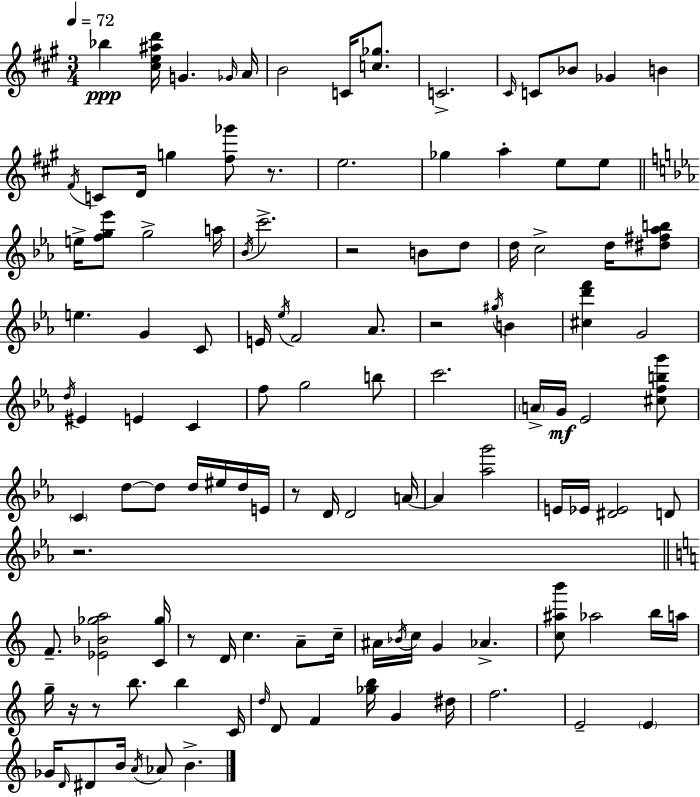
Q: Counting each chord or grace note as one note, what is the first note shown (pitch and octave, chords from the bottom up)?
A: Bb5